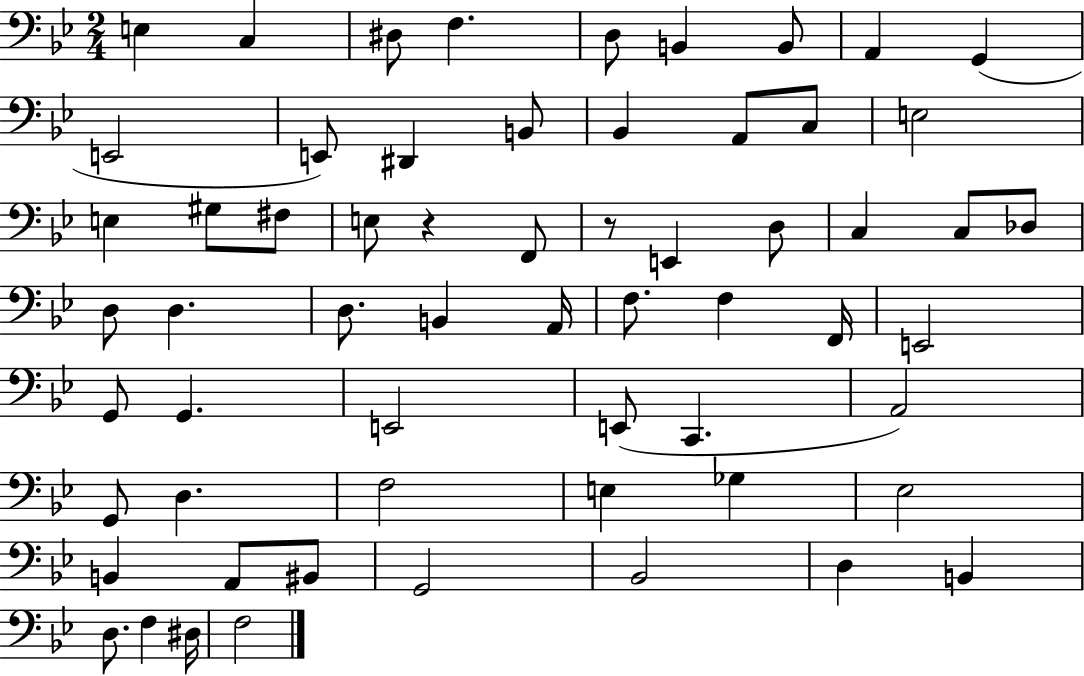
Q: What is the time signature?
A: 2/4